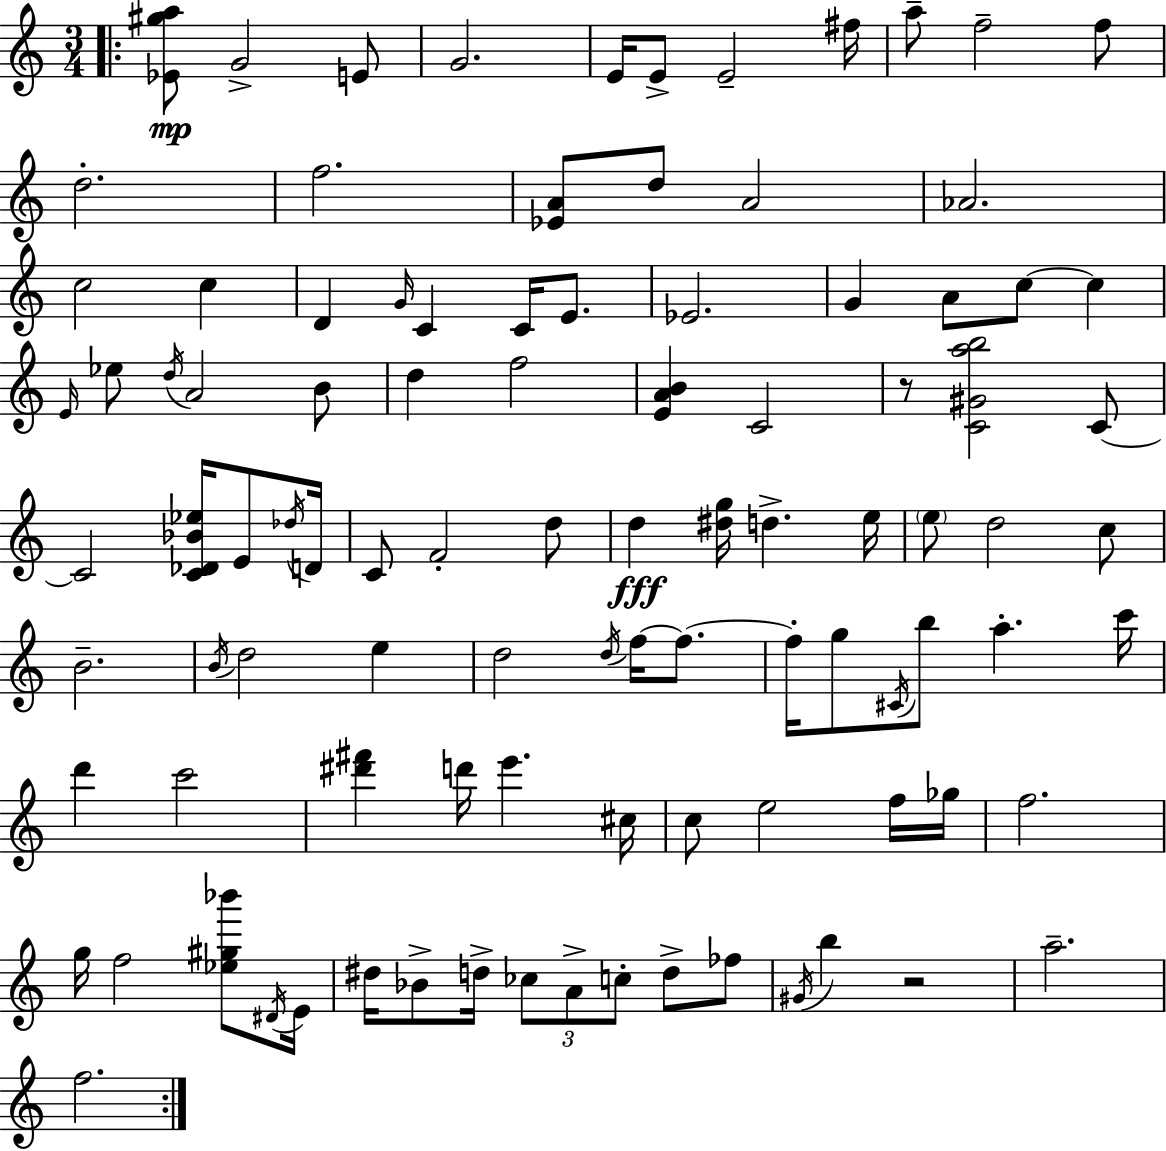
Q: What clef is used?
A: treble